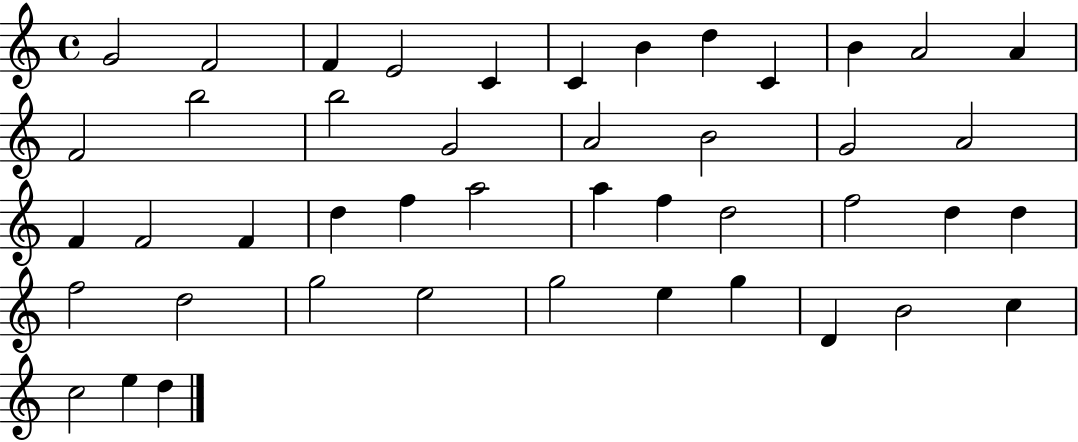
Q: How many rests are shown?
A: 0